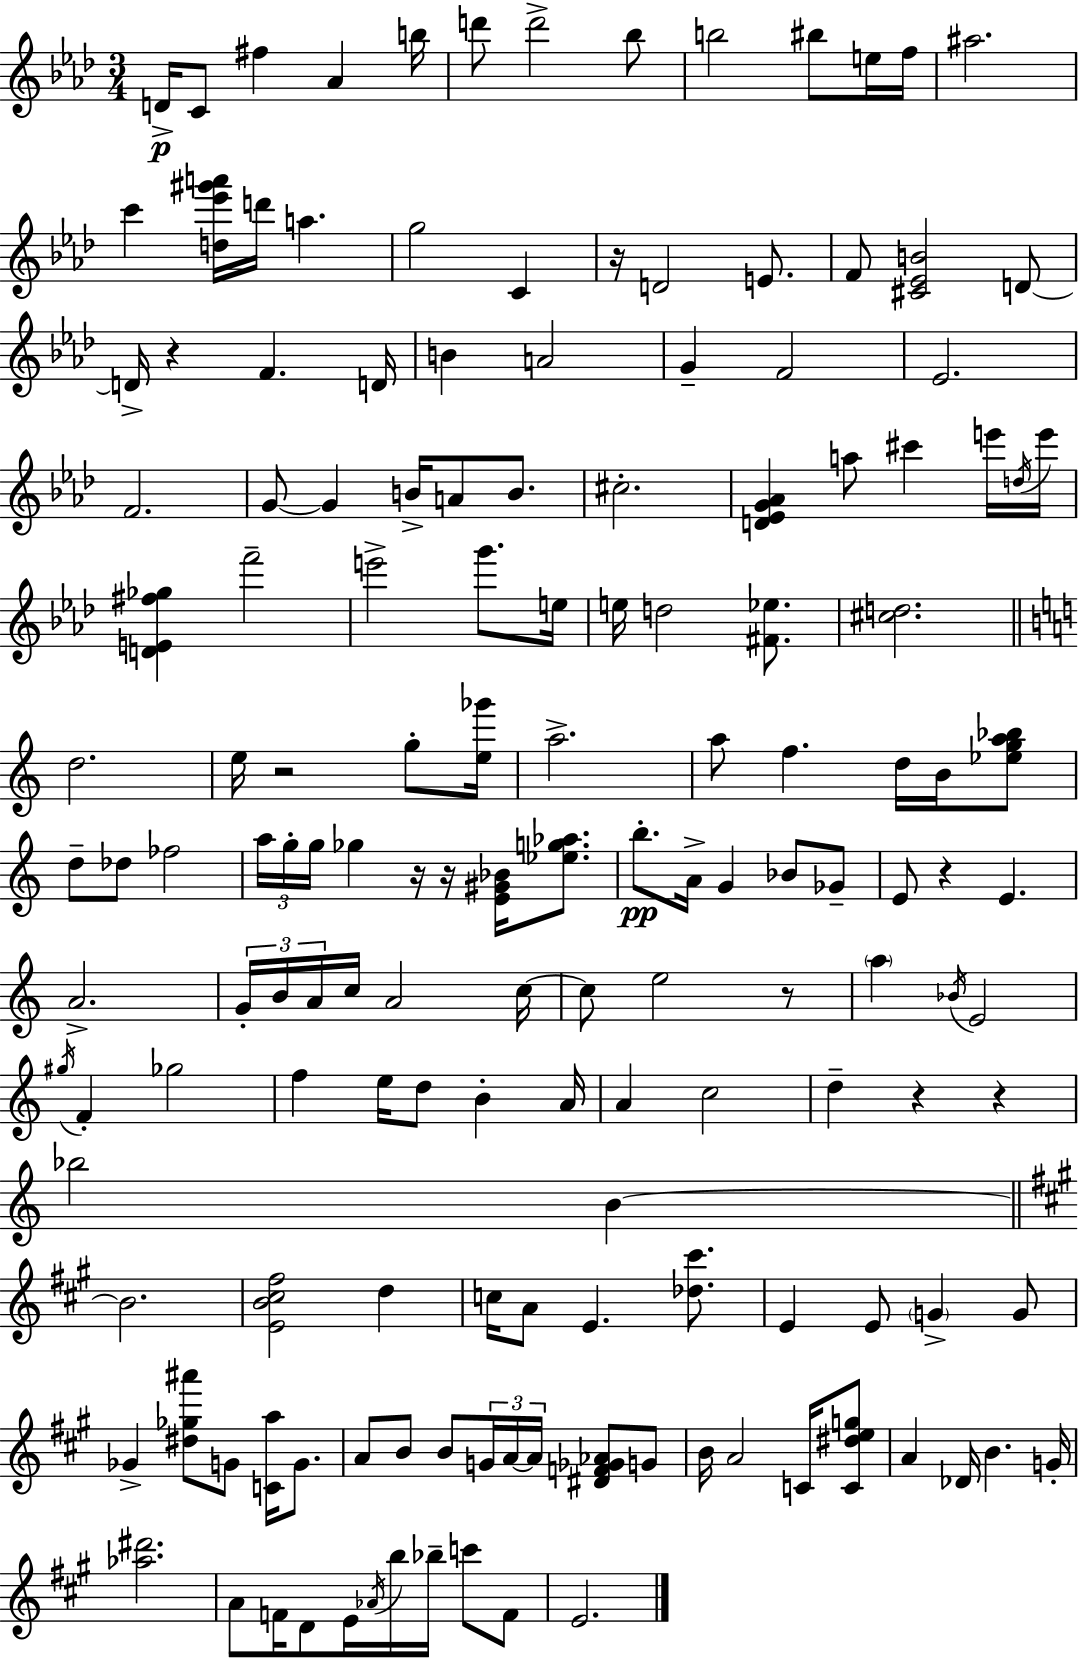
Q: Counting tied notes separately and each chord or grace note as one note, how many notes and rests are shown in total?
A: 157